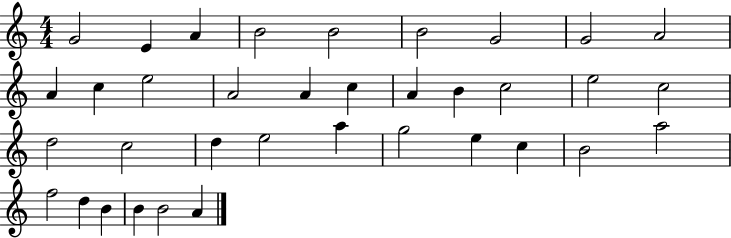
{
  \clef treble
  \numericTimeSignature
  \time 4/4
  \key c \major
  g'2 e'4 a'4 | b'2 b'2 | b'2 g'2 | g'2 a'2 | \break a'4 c''4 e''2 | a'2 a'4 c''4 | a'4 b'4 c''2 | e''2 c''2 | \break d''2 c''2 | d''4 e''2 a''4 | g''2 e''4 c''4 | b'2 a''2 | \break f''2 d''4 b'4 | b'4 b'2 a'4 | \bar "|."
}